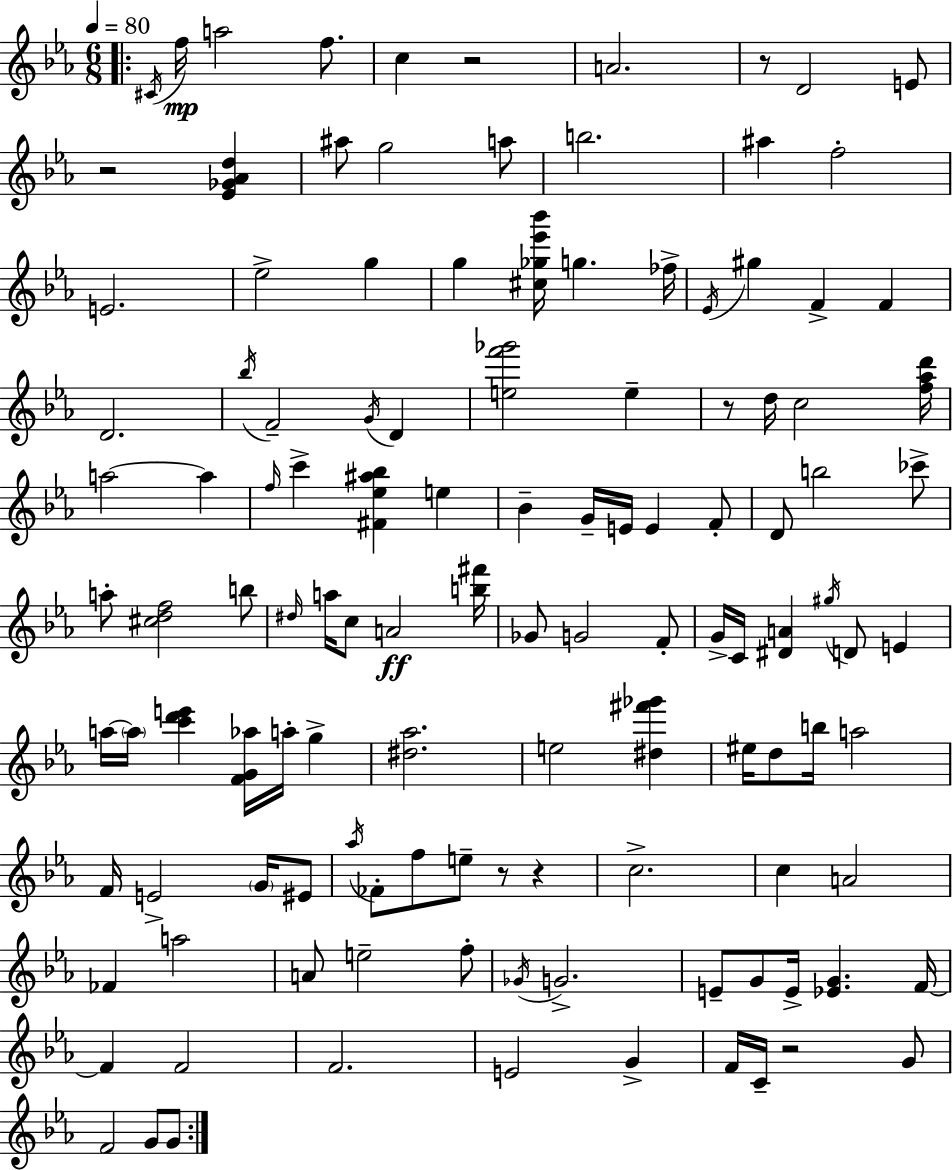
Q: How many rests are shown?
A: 7